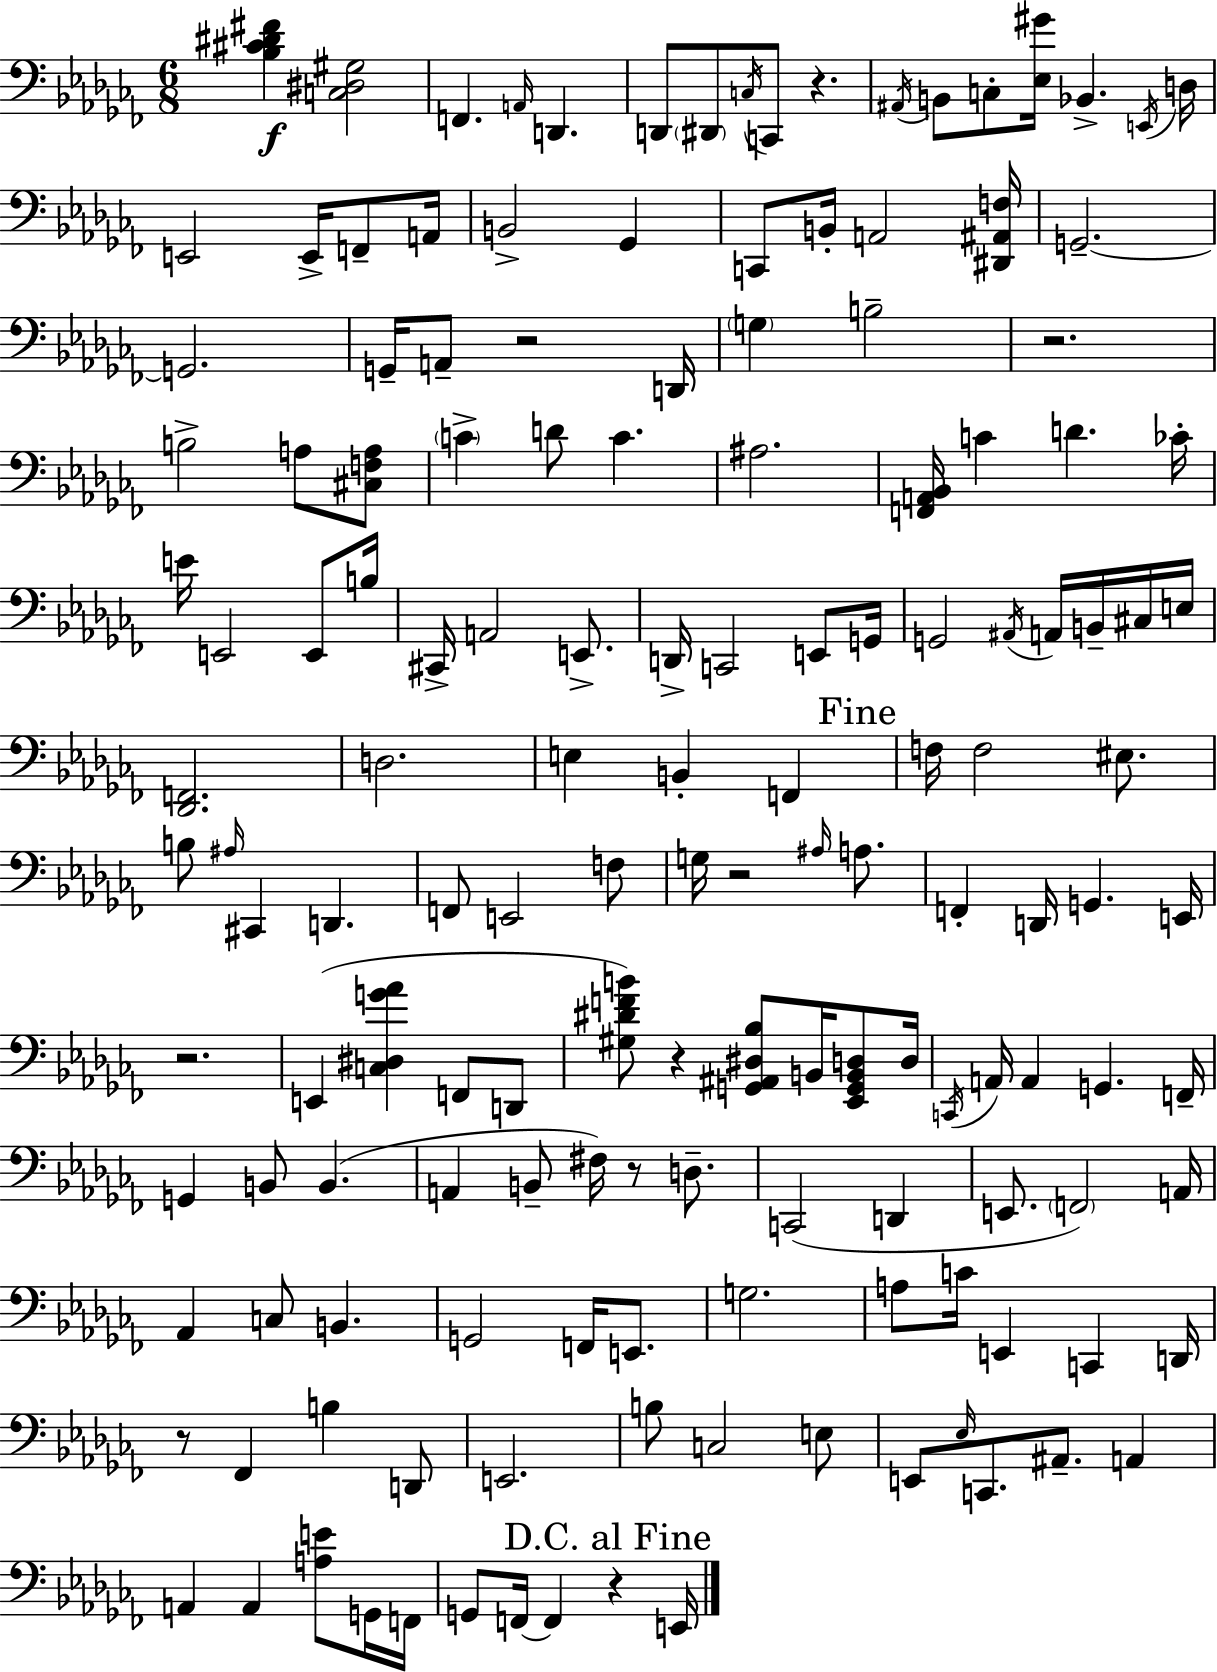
[Bb3,C#4,D#4,F#4]/q [C3,D#3,G#3]/h F2/q. {A2/s} D2/q. D2/e D#2/e {C3/s} C2/e R/q. {A#2/s} B2/e C3/e [Eb3,G#4]/s Bb2/q. {E2/s} D3/s E2/h E2/s F2/e A2/s B2/h Gb2/q C2/e B2/s A2/h [D#2,A#2,F3]/s G2/h. G2/h. G2/s A2/e R/h D2/s G3/q B3/h R/h. B3/h A3/e [C#3,F3,A3]/e C4/q D4/e C4/q. A#3/h. [F2,A2,Bb2]/s C4/q D4/q. Cb4/s E4/s E2/h E2/e B3/s C#2/s A2/h E2/e. D2/s C2/h E2/e G2/s G2/h {A#2/s} A2/s B2/s C#3/s E3/s [Db2,F2]/h. D3/h. E3/q B2/q F2/q F3/s F3/h E#3/e. B3/e {A#3/s} C#2/q D2/q. F2/e E2/h F3/e G3/s R/h {A#3/s} A3/e. F2/q D2/s G2/q. E2/s R/h. E2/q [C3,D#3,G4,Ab4]/q F2/e D2/e [G#3,D#4,F4,B4]/e R/q [G2,A#2,D#3,Bb3]/e B2/s [Eb2,G2,B2,D3]/e D3/s {C2/s} A2/s A2/q G2/q. F2/s G2/q B2/e B2/q. A2/q B2/e F#3/s R/e D3/e. C2/h D2/q E2/e. F2/h A2/s Ab2/q C3/e B2/q. G2/h F2/s E2/e. G3/h. A3/e C4/s E2/q C2/q D2/s R/e Fb2/q B3/q D2/e E2/h. B3/e C3/h E3/e E2/e {Eb3/s} C2/e. A#2/e. A2/q A2/q A2/q [A3,E4]/e G2/s F2/s G2/e F2/s F2/q R/q E2/s